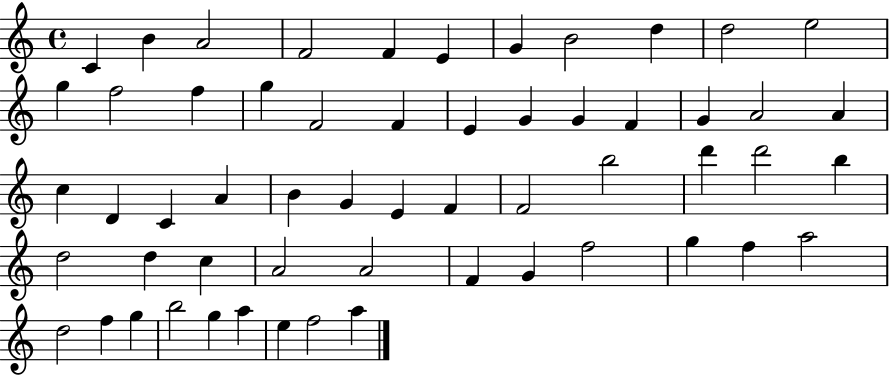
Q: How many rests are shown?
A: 0